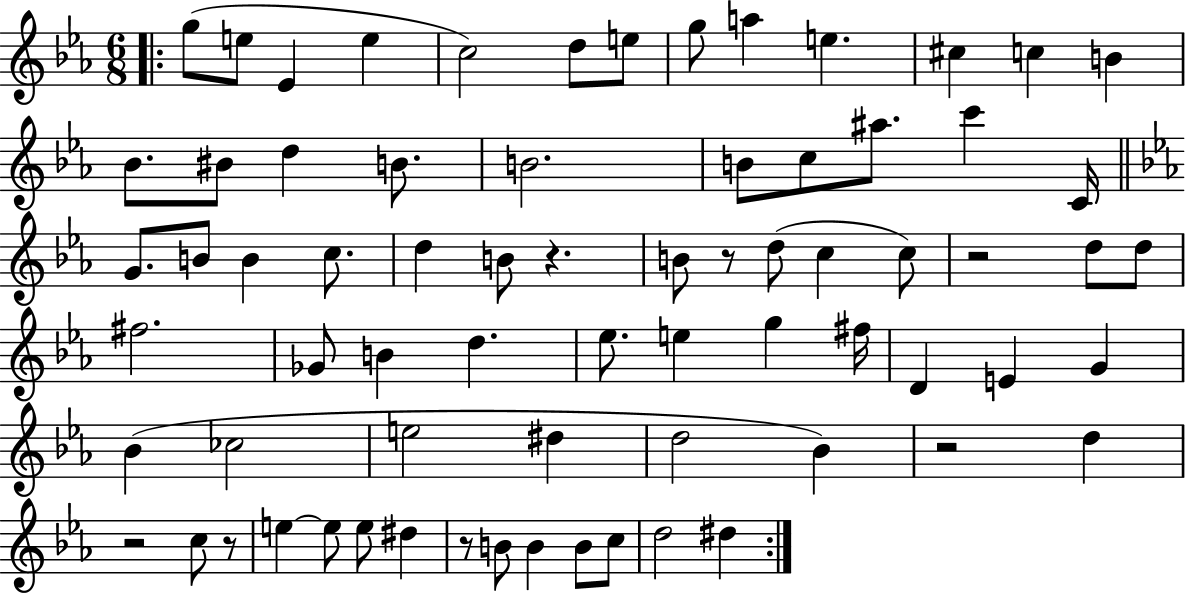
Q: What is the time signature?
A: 6/8